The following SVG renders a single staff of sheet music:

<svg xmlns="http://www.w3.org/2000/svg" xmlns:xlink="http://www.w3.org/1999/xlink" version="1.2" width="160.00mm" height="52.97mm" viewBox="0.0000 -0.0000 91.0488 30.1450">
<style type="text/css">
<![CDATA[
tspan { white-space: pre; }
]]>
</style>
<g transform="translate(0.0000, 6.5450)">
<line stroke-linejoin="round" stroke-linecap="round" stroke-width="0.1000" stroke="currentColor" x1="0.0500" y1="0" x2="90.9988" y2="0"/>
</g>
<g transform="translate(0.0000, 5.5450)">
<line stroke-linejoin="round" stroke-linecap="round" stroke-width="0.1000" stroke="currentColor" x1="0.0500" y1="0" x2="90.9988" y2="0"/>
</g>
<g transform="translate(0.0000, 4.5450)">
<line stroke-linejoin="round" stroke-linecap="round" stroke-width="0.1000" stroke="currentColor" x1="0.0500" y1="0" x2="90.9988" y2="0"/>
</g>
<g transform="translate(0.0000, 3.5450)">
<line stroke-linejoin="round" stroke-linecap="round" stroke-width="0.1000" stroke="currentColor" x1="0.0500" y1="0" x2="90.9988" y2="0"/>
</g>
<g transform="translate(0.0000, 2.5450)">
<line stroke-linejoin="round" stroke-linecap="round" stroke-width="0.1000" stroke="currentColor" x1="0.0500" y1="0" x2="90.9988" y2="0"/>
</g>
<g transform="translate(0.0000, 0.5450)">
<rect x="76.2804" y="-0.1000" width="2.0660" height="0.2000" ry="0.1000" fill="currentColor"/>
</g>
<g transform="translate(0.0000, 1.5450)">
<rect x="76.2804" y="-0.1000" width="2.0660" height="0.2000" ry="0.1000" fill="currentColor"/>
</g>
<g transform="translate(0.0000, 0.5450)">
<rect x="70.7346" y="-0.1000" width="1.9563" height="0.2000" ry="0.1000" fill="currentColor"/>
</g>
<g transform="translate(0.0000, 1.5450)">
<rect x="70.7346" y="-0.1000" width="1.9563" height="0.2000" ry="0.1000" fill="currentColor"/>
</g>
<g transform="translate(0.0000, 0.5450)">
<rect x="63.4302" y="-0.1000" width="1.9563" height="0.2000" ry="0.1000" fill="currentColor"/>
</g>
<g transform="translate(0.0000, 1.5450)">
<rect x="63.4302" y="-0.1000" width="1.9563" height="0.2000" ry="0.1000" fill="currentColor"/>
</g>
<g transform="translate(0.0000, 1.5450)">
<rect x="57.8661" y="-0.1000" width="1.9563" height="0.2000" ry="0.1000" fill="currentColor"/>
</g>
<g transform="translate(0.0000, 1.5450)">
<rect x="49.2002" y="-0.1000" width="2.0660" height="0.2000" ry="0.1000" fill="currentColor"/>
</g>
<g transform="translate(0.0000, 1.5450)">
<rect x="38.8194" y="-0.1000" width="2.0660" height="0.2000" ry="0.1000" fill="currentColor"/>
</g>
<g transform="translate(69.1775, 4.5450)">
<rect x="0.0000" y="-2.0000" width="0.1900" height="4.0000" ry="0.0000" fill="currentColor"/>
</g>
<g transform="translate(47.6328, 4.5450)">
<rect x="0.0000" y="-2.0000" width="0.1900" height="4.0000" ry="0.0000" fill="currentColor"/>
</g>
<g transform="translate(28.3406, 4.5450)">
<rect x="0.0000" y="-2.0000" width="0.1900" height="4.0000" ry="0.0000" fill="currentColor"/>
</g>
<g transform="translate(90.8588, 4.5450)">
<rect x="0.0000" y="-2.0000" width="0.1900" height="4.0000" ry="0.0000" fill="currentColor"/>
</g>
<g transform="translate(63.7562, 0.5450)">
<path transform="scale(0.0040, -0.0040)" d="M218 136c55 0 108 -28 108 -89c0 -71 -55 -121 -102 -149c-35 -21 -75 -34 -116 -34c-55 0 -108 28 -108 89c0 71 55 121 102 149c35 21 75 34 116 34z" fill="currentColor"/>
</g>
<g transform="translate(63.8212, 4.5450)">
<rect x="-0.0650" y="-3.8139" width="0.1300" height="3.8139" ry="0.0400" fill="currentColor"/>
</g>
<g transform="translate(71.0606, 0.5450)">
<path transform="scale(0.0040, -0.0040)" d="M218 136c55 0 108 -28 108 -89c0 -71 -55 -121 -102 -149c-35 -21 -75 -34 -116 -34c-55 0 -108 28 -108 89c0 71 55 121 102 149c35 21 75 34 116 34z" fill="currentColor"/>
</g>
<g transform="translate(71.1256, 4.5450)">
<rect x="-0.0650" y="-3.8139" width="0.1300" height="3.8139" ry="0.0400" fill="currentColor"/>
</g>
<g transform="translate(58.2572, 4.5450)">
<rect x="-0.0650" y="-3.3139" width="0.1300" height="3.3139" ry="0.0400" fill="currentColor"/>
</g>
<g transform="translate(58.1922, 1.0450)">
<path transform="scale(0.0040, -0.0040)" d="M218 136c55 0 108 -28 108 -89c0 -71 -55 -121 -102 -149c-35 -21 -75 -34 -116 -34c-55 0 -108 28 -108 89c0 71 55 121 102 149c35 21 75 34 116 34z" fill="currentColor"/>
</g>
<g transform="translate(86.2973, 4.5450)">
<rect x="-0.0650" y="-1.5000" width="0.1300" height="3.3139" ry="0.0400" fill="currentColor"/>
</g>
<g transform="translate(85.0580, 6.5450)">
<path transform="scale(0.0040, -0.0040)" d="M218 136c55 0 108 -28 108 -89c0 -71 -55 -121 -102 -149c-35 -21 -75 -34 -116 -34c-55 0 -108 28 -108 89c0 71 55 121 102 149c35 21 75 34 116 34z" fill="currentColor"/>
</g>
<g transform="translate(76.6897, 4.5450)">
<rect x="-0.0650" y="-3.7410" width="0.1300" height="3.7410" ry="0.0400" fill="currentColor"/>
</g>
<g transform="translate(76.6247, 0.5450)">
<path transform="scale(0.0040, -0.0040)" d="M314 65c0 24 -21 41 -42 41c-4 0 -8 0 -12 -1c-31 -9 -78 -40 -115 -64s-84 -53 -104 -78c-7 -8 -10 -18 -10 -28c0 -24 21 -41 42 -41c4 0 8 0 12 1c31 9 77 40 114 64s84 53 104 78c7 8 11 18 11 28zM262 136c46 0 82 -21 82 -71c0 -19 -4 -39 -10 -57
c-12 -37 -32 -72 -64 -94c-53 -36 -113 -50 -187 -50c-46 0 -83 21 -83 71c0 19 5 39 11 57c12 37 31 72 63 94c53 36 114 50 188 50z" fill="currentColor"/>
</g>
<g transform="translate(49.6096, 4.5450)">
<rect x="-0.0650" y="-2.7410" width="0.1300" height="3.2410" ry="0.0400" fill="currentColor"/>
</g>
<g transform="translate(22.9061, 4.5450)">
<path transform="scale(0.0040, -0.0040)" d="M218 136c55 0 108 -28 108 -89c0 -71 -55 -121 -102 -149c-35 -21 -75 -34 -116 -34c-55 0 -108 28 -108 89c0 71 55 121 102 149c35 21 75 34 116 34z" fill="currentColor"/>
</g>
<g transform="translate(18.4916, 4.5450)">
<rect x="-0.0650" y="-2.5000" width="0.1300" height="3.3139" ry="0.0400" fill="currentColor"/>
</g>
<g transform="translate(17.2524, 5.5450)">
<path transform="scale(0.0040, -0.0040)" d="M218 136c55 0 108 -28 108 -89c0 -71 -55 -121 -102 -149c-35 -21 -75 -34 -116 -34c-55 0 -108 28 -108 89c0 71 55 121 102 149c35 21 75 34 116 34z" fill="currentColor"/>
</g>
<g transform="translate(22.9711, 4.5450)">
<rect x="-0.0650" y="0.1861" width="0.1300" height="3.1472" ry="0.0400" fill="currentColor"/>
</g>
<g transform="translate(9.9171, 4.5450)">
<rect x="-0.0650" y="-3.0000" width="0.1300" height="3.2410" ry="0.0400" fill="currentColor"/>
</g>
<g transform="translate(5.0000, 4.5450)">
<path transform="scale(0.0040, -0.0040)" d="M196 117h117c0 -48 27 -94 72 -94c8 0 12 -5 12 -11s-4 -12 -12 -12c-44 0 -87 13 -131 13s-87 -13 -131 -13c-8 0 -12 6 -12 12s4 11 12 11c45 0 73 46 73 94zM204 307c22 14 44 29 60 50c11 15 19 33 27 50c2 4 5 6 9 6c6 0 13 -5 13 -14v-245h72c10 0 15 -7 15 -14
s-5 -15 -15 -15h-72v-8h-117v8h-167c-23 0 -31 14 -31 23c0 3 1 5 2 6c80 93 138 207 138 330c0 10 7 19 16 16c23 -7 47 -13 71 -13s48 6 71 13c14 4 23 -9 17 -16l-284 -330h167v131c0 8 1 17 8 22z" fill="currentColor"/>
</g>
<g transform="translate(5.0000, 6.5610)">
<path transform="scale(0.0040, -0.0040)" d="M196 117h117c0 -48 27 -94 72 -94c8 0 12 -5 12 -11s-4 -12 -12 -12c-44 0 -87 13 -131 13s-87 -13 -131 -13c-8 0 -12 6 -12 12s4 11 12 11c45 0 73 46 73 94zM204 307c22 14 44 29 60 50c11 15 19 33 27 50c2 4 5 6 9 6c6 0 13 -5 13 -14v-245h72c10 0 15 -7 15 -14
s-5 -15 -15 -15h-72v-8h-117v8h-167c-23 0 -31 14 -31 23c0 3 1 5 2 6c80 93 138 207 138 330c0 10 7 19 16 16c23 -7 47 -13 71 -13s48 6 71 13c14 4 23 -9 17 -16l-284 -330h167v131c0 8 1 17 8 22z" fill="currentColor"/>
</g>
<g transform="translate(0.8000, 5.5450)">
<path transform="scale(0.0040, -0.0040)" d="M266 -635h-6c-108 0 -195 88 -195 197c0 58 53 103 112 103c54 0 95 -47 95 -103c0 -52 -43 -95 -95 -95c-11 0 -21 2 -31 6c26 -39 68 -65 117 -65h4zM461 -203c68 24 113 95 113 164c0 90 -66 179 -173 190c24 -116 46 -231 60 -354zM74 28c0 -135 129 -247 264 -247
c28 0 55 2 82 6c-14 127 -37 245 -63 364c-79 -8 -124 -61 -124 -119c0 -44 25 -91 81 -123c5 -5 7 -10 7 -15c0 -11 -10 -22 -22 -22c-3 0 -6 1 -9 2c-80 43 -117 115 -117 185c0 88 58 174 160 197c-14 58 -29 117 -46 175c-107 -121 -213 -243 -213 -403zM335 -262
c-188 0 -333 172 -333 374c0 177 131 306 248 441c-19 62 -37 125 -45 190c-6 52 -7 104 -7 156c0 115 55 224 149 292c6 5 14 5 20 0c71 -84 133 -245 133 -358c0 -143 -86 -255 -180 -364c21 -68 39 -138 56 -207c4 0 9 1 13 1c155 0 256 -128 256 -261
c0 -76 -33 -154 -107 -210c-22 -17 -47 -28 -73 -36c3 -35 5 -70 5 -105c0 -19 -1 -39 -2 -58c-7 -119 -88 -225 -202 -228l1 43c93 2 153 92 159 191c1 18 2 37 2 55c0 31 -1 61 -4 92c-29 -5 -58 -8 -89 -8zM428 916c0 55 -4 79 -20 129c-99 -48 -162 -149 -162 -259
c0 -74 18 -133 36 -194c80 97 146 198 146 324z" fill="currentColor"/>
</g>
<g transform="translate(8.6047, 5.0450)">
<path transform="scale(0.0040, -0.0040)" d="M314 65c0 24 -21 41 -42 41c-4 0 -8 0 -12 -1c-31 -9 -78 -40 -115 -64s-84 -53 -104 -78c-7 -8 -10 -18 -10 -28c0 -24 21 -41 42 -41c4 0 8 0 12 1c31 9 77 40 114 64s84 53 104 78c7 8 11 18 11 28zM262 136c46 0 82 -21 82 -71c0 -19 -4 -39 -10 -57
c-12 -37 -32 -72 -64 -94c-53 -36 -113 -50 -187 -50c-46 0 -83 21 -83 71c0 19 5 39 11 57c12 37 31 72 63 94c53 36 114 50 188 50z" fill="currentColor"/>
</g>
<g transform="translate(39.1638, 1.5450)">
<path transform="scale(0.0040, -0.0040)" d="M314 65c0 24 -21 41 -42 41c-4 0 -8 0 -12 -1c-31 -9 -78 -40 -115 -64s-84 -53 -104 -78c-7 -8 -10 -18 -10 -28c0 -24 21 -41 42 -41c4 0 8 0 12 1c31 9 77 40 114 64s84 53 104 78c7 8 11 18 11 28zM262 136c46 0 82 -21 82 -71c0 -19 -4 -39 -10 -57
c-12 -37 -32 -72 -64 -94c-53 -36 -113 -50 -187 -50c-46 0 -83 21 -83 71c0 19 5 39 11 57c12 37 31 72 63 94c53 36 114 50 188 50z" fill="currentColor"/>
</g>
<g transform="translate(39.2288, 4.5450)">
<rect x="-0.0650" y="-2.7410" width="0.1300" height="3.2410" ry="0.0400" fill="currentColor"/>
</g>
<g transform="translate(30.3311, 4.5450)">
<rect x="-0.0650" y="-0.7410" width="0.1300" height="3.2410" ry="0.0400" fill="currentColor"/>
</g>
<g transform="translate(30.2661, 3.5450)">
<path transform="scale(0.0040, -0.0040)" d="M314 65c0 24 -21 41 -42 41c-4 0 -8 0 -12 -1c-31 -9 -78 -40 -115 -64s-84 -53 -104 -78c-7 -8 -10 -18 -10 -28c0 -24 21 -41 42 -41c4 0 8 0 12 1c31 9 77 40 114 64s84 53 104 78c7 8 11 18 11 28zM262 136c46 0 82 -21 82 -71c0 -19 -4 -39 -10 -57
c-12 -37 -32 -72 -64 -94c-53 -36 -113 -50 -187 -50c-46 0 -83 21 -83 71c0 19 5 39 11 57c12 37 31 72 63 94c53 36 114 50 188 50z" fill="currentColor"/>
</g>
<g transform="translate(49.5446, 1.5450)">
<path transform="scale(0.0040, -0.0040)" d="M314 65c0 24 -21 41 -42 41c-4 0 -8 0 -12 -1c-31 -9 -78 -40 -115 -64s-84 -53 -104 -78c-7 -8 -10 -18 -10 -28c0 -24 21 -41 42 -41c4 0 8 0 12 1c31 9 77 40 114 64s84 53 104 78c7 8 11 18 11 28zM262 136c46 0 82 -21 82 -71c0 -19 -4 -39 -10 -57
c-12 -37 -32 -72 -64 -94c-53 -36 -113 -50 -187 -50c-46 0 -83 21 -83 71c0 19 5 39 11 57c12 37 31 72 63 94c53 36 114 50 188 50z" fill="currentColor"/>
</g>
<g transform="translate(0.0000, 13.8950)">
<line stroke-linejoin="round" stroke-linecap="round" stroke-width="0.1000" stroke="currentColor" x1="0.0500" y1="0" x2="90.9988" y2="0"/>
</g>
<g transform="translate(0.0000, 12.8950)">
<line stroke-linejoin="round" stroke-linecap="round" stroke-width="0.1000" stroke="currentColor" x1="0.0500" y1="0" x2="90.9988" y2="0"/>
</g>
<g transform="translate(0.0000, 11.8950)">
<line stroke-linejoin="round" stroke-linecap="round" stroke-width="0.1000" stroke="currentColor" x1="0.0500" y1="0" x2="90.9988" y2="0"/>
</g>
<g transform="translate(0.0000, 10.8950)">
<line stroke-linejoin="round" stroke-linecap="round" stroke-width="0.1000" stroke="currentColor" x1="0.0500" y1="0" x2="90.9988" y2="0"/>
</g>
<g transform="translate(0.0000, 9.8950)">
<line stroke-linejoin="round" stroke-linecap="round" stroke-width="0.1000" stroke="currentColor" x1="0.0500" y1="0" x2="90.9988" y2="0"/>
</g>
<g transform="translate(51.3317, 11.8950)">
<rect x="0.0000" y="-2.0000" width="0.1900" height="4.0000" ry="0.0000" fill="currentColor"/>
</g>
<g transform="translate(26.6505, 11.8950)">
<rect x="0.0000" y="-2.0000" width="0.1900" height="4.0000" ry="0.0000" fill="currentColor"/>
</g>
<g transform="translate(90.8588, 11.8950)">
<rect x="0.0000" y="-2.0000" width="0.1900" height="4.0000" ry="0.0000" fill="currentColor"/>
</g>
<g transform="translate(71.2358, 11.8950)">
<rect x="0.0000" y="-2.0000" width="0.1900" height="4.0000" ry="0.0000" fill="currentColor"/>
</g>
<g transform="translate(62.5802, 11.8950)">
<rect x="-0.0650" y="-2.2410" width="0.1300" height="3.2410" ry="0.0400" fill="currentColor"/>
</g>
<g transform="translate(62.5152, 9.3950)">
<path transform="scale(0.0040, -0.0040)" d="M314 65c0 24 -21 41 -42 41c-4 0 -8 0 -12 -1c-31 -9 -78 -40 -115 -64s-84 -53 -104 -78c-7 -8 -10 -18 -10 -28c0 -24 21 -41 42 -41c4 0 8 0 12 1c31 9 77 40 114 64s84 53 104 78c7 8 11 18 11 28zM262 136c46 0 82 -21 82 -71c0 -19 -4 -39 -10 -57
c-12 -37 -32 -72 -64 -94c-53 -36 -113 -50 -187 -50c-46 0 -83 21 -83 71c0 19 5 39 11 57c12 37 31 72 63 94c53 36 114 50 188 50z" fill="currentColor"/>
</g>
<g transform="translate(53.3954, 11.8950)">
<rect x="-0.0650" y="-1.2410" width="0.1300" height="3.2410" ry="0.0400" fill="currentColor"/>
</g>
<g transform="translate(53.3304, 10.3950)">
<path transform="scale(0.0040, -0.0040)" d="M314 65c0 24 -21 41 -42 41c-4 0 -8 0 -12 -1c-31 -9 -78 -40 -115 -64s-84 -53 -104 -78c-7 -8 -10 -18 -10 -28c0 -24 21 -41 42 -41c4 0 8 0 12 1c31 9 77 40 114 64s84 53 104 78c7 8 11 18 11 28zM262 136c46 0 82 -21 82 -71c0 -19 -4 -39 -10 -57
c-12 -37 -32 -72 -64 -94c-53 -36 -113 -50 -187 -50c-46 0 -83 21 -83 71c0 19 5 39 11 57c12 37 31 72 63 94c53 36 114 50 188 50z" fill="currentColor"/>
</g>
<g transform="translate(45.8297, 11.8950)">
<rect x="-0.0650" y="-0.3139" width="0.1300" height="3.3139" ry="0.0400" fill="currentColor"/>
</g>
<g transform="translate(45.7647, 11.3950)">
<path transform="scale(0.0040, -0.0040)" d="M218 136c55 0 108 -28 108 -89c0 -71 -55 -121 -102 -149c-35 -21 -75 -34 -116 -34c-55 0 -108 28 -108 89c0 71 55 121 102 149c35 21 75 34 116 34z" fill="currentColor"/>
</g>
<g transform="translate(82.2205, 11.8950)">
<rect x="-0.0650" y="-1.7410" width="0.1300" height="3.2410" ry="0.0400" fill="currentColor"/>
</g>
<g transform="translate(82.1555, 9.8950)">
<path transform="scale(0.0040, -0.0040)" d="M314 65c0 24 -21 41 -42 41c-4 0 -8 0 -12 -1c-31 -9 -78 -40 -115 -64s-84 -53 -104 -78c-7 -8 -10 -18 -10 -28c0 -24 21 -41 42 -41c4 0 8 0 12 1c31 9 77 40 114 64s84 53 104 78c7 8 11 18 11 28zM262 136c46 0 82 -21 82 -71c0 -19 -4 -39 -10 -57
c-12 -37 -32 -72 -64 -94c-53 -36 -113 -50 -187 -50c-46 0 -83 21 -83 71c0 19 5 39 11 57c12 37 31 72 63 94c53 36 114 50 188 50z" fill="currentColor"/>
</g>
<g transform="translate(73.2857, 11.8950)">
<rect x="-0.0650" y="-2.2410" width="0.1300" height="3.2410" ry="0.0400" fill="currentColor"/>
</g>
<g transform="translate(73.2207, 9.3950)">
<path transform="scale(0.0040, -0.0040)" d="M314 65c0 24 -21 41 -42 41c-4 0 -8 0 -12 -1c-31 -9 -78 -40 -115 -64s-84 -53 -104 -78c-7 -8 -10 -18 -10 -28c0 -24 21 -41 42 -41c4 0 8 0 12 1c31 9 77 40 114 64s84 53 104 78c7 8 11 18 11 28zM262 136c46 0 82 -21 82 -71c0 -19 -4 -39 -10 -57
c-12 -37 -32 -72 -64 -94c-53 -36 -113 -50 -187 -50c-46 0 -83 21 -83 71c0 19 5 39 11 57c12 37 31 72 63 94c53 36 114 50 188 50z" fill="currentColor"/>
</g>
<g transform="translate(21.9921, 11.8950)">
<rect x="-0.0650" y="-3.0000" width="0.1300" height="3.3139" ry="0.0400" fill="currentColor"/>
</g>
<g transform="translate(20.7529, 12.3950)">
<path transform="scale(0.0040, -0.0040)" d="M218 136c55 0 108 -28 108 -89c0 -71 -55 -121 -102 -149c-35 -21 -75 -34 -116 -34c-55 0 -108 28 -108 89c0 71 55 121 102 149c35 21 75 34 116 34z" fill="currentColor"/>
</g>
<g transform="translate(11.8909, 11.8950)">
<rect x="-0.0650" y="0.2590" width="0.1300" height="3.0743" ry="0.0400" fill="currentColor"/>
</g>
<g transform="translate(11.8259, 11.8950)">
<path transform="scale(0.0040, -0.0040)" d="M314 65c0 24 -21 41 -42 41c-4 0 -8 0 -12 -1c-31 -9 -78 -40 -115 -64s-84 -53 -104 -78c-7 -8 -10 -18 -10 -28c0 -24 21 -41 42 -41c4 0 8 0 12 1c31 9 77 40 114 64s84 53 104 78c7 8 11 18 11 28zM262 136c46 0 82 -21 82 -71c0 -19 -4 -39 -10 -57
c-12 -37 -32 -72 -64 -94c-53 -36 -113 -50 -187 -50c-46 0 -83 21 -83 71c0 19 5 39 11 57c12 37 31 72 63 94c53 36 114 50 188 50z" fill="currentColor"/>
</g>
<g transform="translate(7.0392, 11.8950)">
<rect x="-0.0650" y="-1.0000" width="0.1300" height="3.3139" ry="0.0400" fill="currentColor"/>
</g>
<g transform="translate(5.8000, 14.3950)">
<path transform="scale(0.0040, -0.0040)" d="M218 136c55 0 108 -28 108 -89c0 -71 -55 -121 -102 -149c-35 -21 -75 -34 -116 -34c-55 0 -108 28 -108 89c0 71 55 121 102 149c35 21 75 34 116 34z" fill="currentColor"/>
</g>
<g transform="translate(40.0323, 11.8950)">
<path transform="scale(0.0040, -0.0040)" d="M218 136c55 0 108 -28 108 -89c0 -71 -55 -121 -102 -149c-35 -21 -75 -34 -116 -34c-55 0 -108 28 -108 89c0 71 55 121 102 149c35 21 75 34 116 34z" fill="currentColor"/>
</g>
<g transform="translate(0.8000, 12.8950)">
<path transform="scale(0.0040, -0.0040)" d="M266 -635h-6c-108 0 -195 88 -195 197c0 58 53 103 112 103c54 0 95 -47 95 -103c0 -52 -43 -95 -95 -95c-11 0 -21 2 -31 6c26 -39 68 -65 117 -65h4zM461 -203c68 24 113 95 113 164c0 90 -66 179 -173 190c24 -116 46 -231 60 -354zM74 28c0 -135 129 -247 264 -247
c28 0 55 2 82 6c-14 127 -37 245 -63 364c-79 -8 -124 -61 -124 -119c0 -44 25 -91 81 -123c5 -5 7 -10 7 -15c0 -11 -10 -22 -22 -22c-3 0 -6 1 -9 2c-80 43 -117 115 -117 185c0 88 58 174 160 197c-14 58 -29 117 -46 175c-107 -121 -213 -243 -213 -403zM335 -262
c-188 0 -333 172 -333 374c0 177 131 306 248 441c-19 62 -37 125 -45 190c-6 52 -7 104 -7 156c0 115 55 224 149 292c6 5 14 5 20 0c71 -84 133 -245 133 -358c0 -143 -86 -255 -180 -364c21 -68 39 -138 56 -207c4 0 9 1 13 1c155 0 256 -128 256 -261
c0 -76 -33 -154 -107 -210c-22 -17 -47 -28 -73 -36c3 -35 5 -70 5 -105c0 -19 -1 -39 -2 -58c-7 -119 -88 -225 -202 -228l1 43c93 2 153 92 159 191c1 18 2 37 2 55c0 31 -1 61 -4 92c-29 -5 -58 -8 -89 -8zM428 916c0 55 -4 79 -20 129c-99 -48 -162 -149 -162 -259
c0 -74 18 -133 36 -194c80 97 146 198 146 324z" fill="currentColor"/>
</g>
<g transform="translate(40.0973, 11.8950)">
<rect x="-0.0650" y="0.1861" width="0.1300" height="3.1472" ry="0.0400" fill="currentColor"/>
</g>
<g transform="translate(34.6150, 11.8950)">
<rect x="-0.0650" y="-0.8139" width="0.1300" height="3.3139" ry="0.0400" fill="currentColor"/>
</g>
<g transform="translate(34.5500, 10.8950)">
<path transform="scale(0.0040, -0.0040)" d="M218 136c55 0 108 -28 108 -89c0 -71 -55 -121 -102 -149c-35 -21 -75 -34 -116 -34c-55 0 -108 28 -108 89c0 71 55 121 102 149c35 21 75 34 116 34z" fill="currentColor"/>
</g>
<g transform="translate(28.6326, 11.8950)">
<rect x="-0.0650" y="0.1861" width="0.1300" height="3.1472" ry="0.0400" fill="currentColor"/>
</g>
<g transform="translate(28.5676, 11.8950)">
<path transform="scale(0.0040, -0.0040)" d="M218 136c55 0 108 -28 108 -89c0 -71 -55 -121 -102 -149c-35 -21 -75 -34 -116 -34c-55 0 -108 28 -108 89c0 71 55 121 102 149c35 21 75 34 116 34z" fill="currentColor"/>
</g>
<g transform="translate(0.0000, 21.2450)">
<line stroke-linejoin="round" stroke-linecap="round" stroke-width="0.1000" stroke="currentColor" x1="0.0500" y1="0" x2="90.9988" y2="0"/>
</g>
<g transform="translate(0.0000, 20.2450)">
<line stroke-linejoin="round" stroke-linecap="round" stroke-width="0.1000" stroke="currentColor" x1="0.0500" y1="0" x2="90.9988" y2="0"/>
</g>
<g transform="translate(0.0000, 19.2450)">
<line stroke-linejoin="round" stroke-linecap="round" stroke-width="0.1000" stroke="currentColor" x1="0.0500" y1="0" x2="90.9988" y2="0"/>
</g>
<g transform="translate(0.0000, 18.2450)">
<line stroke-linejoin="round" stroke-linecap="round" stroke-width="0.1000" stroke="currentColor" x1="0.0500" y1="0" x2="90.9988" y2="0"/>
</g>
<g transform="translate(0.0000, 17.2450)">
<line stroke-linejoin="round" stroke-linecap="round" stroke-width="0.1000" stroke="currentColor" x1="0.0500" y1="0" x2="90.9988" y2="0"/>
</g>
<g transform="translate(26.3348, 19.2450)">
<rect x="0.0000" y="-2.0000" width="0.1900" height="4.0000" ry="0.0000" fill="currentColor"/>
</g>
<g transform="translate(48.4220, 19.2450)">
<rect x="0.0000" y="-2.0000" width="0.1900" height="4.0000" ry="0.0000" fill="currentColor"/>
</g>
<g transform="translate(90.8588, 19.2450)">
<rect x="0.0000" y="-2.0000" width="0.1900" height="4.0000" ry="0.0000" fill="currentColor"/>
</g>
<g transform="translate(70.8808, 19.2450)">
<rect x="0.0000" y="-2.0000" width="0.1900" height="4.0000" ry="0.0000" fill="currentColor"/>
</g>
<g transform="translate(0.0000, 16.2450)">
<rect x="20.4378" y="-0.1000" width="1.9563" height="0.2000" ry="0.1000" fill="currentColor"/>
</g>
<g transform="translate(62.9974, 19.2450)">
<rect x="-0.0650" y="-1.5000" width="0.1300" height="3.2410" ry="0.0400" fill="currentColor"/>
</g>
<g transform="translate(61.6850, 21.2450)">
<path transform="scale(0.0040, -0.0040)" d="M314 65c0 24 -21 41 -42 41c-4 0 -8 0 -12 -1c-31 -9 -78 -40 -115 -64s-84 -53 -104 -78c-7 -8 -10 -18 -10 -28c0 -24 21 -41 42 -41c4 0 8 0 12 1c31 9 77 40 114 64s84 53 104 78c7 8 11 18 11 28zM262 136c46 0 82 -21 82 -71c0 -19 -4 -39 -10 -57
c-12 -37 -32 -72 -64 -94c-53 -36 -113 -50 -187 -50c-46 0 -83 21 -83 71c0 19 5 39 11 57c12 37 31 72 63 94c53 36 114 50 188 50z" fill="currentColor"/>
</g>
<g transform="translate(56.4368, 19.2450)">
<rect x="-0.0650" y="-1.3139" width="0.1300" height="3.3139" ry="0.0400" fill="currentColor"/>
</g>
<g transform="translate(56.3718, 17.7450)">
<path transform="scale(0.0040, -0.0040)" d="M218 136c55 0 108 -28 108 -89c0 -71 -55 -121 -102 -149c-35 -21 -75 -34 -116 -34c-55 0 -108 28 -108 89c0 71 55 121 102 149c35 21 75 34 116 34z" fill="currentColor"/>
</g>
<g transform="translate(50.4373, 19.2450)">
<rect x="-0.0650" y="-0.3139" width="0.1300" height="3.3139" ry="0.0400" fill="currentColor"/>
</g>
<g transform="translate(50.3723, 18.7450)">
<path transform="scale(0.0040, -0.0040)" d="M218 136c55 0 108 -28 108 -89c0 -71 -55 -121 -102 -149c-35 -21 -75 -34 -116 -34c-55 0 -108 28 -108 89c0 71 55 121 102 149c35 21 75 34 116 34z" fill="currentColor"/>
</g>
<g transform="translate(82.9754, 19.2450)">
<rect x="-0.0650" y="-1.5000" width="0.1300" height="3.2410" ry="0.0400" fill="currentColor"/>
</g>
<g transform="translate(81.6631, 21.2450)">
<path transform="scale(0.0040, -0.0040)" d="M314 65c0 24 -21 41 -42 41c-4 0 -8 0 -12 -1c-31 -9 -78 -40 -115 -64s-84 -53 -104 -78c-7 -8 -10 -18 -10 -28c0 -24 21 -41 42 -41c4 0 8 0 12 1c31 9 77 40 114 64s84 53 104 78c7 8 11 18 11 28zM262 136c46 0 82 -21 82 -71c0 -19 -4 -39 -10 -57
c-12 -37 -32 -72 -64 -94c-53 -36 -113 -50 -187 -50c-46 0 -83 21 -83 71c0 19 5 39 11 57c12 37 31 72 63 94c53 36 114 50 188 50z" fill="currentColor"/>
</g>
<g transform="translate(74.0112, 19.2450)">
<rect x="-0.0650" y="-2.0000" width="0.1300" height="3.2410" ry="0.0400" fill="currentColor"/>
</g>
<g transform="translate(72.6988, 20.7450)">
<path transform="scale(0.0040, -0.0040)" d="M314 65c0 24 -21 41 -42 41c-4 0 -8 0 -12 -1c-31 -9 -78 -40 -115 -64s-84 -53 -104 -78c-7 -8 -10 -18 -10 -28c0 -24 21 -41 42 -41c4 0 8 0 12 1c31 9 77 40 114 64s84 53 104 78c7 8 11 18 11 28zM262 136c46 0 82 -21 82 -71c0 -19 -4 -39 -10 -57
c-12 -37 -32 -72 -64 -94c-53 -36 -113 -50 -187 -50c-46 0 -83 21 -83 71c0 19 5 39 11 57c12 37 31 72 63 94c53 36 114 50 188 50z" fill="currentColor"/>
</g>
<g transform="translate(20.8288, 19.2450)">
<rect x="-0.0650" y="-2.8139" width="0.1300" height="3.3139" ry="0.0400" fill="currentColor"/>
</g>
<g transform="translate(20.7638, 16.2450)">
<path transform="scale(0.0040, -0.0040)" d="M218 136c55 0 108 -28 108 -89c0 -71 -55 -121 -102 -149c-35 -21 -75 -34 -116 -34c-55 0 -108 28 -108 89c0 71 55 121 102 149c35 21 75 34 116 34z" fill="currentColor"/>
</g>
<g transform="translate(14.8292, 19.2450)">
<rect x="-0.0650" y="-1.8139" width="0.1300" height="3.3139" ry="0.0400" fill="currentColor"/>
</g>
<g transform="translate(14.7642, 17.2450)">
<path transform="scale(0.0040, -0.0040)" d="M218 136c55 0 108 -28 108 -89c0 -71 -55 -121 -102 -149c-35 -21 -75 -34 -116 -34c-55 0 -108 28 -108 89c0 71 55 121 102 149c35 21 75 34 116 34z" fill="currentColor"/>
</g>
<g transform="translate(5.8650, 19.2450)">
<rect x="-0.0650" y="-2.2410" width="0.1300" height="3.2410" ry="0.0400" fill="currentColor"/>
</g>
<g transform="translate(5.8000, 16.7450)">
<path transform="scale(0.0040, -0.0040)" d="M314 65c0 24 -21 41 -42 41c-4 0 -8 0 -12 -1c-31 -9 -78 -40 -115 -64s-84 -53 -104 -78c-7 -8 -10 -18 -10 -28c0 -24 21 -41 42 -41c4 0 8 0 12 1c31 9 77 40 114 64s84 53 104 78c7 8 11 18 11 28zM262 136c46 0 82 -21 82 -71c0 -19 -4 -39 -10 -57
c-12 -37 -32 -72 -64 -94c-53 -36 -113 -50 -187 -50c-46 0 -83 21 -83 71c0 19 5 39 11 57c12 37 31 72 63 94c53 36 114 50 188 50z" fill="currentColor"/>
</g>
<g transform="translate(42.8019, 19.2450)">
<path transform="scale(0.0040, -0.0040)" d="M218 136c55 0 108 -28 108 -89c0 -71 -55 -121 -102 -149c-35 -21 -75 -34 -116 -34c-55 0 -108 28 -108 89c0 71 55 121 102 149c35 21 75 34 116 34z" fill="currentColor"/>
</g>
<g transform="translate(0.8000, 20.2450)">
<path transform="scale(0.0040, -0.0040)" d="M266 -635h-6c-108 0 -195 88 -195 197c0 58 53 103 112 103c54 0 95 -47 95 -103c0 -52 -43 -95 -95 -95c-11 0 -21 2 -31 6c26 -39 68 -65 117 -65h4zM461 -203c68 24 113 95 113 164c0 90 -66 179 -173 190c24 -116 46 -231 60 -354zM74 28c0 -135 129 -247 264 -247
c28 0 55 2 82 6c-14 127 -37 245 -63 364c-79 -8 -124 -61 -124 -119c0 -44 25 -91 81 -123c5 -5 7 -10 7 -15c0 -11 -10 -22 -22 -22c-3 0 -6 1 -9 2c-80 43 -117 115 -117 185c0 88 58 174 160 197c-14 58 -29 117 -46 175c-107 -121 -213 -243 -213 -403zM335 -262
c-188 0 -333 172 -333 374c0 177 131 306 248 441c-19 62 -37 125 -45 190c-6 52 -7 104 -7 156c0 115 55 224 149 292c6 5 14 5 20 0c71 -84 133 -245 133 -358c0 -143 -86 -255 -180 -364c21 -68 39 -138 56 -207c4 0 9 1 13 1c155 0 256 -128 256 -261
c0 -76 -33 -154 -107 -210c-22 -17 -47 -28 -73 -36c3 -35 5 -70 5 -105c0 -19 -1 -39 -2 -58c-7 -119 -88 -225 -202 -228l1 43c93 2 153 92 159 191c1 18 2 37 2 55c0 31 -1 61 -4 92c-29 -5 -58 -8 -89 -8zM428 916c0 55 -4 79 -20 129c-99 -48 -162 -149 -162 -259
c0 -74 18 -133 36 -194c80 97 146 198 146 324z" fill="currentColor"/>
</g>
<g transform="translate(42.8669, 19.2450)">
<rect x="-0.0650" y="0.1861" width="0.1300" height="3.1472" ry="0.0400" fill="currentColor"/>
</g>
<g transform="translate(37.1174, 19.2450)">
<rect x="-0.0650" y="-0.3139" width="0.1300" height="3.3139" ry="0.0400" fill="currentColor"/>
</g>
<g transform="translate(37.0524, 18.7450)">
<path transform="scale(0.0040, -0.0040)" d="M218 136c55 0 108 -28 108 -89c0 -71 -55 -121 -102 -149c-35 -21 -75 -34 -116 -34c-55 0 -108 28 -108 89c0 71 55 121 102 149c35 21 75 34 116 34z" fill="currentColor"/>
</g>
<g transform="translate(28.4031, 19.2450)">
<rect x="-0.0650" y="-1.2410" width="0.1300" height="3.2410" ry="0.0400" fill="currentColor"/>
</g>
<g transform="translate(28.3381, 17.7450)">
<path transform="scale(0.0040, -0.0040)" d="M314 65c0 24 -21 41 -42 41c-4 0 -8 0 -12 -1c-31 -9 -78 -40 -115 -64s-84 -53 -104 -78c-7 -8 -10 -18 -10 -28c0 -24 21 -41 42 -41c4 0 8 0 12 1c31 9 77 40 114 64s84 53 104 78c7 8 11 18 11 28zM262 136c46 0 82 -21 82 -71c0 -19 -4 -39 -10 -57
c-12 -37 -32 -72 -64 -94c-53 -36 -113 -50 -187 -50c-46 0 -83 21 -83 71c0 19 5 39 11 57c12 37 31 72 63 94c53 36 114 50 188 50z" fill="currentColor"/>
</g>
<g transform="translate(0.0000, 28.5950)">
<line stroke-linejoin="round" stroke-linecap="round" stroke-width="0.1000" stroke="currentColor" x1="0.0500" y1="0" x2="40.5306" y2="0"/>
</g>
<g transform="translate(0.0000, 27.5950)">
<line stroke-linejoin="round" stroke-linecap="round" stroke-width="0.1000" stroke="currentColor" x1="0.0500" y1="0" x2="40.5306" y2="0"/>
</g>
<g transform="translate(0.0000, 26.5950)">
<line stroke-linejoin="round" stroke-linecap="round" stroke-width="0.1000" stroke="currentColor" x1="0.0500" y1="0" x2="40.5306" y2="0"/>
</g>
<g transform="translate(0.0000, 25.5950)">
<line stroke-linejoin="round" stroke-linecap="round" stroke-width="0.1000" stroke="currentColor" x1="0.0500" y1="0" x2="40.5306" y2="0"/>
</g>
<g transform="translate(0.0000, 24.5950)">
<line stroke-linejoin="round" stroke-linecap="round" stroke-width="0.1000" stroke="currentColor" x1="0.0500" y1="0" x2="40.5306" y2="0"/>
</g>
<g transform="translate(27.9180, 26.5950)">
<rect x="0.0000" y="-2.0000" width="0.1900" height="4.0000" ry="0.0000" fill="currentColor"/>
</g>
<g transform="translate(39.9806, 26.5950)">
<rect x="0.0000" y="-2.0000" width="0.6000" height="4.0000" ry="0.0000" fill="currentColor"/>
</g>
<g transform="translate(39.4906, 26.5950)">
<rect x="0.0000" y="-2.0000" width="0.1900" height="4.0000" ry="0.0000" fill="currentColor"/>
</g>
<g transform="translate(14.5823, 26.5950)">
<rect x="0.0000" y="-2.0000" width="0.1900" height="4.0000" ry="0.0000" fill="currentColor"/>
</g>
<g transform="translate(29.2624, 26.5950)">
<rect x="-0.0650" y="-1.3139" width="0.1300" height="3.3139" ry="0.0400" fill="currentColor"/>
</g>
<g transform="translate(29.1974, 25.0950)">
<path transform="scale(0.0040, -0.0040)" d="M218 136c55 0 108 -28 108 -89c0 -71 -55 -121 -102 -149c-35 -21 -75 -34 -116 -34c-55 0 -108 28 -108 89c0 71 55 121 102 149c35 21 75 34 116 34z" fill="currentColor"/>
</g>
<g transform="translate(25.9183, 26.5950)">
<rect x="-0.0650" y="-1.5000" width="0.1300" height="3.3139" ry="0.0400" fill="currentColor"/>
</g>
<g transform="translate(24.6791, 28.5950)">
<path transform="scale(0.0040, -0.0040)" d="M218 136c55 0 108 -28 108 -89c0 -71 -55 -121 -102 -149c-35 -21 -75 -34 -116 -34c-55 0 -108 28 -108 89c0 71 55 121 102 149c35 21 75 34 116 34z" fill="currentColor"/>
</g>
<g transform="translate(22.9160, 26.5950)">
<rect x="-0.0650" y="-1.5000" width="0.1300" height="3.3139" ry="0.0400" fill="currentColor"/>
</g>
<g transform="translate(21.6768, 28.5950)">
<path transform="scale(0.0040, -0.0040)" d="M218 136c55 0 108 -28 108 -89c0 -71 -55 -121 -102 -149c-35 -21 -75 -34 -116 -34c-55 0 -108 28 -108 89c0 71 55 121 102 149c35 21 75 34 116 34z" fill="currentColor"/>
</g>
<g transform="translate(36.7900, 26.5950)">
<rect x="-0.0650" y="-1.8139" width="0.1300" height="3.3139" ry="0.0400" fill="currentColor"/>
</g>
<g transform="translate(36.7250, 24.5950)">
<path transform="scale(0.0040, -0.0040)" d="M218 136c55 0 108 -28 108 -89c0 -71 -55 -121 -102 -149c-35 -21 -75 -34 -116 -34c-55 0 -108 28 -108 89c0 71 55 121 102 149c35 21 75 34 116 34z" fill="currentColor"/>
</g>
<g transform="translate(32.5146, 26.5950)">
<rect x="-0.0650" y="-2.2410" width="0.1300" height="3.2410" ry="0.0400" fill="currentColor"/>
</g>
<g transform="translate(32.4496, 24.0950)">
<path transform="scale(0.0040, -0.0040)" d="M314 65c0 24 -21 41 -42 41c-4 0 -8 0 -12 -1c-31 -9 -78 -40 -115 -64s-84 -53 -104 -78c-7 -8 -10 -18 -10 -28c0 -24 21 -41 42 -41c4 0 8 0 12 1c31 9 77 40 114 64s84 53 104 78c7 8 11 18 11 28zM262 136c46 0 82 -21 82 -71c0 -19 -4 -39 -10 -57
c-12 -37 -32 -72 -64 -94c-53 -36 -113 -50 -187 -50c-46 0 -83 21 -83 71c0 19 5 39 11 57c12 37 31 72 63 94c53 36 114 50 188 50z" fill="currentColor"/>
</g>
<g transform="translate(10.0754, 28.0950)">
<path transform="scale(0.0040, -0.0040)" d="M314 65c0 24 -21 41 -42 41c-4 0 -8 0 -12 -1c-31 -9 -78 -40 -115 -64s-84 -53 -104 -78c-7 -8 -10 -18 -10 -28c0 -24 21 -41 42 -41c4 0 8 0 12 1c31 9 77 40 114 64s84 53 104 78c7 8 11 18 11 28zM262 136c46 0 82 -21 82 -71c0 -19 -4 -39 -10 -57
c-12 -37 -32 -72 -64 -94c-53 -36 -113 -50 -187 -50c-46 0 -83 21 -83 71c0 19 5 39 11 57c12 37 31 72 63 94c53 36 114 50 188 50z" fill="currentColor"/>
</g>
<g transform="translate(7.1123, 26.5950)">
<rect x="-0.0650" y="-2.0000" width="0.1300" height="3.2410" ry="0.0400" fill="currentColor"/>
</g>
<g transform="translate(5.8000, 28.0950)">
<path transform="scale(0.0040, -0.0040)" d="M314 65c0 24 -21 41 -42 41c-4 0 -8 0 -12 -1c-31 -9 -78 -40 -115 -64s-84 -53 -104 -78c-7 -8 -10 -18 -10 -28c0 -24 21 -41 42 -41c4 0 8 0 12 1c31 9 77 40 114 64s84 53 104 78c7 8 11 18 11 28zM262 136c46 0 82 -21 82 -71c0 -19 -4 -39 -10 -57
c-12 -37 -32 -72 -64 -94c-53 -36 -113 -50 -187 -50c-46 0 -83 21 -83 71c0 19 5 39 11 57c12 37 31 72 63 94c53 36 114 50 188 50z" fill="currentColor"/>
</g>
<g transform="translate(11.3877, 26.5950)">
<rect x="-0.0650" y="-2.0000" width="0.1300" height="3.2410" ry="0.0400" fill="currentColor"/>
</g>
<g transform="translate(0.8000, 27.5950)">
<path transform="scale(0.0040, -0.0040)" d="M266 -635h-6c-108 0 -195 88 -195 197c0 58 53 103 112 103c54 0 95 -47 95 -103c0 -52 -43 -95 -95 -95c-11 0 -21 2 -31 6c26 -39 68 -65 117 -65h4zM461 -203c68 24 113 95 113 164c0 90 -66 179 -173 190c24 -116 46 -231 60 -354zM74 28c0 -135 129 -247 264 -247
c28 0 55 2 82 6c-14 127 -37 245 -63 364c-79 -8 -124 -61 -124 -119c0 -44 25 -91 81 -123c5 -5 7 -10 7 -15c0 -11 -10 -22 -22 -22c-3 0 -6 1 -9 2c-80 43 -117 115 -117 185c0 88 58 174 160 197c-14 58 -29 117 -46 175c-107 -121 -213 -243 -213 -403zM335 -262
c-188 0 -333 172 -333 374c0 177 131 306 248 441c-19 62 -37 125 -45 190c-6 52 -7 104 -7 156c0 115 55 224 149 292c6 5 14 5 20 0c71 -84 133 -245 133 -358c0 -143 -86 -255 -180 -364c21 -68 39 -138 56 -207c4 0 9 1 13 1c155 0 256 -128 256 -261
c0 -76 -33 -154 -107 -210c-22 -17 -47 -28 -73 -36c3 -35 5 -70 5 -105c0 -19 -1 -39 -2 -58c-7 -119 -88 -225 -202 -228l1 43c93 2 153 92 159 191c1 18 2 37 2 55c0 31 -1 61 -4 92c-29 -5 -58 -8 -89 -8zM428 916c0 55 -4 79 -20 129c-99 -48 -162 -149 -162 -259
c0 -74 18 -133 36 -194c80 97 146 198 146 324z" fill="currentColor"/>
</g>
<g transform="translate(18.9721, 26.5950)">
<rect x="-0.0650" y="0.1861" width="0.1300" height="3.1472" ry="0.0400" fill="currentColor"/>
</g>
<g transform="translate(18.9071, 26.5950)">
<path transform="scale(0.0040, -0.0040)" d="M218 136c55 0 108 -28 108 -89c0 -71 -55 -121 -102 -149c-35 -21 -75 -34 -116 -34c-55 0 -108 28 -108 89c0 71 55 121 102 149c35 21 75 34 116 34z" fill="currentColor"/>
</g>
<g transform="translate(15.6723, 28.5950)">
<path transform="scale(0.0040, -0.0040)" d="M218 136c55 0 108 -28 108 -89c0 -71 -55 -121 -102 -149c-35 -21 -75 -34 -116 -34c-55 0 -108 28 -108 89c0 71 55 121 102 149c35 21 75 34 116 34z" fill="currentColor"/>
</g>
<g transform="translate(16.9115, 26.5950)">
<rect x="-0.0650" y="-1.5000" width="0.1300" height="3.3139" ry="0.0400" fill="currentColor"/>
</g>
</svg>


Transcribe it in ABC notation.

X:1
T:
M:4/4
L:1/8
K:C
A4 G2 B2 | d4 a4 | a4 b2 c'2 | c'2 c'4 E2 |
D2 B4 A2 | B2 d2 B2 c2 | e4 g4 | g4 f4 |
g4 f2 a2 | e4 c2 B2 | c2 e2 E4 | F4 E4 |
F4 F4 | E2 B2 E2 E2 | e2 g4 f2 |]